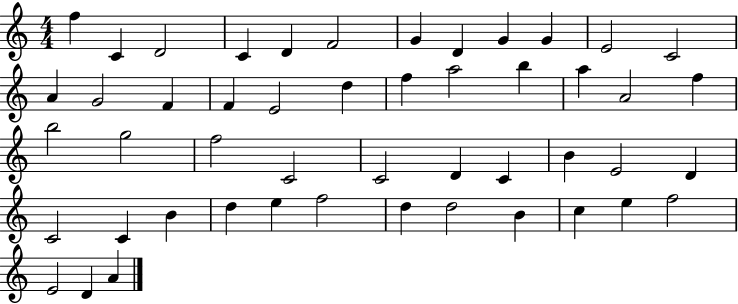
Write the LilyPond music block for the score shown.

{
  \clef treble
  \numericTimeSignature
  \time 4/4
  \key c \major
  f''4 c'4 d'2 | c'4 d'4 f'2 | g'4 d'4 g'4 g'4 | e'2 c'2 | \break a'4 g'2 f'4 | f'4 e'2 d''4 | f''4 a''2 b''4 | a''4 a'2 f''4 | \break b''2 g''2 | f''2 c'2 | c'2 d'4 c'4 | b'4 e'2 d'4 | \break c'2 c'4 b'4 | d''4 e''4 f''2 | d''4 d''2 b'4 | c''4 e''4 f''2 | \break e'2 d'4 a'4 | \bar "|."
}